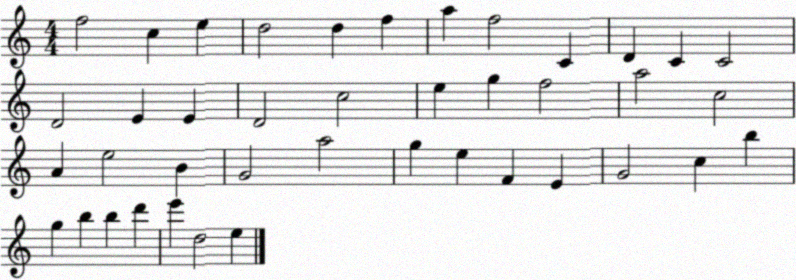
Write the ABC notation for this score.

X:1
T:
M:4/4
L:1/8
K:C
f4 c2 e2 | d4 d2 f2 | a2 f4 C2 | D2 C2 C4 |
D4 E2 E2 | D4 c4 | e2 g2 f4 | a4 c4 |
A2 e4 B2 | G4 a4 | g2 e2 F2 E2 | G4 c2 b2 |
g2 b2 b2 d'2 | e'2 d4 e2 |]